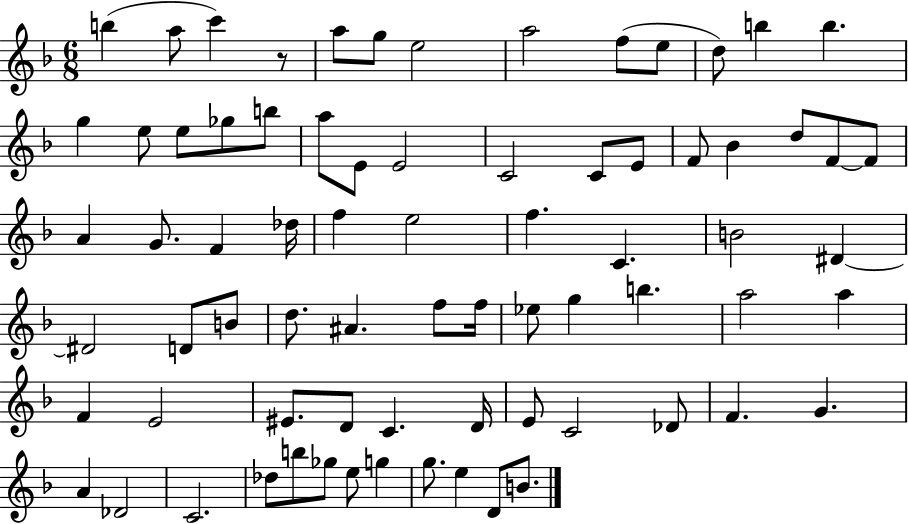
X:1
T:
M:6/8
L:1/8
K:F
(=b2 a c'2) z | a g e4 | a4 (f e | d) =b2 =b3 |
g2 e e _g =b | a E E4 | C4 C E | F B2 d F- F |
A2 G3/2 F2 _d/2 | f2 e4 | f3 C3 | =B4 ^D2- |
^D4 =D =B | d3/2 ^A3 f f/2 | _e g2 =b3 | a4 a2 |
F2 E4 | ^E3/2 D C3 D/2 | E C4 _D | F3 G3 |
A2 _D4 | C6 | _d =b _g e =g2 | g3/2 e2 D =B3/2 |]